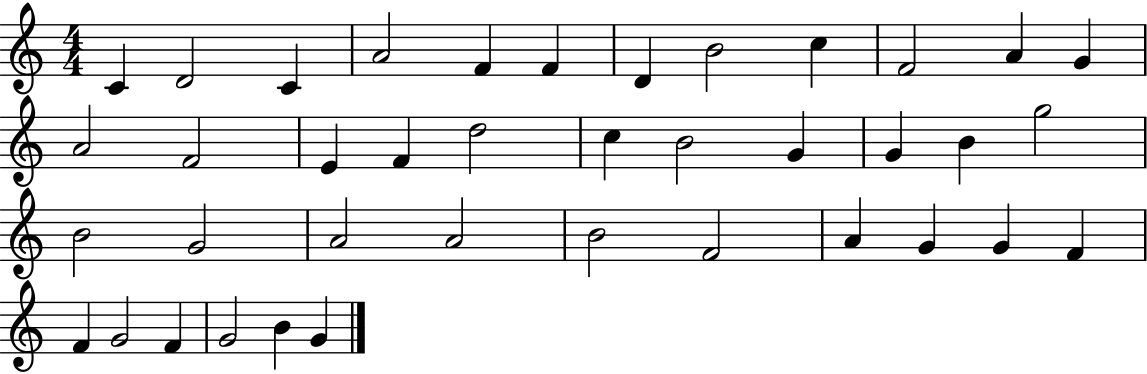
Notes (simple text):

C4/q D4/h C4/q A4/h F4/q F4/q D4/q B4/h C5/q F4/h A4/q G4/q A4/h F4/h E4/q F4/q D5/h C5/q B4/h G4/q G4/q B4/q G5/h B4/h G4/h A4/h A4/h B4/h F4/h A4/q G4/q G4/q F4/q F4/q G4/h F4/q G4/h B4/q G4/q